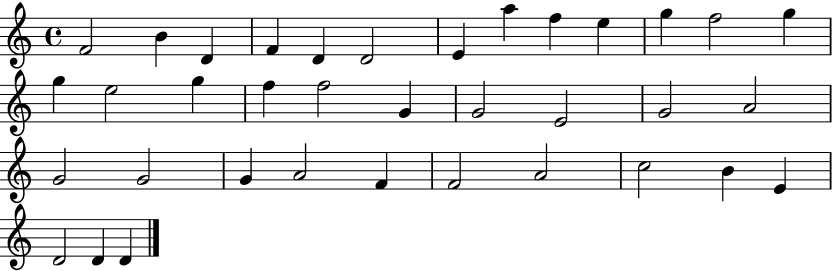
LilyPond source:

{
  \clef treble
  \time 4/4
  \defaultTimeSignature
  \key c \major
  f'2 b'4 d'4 | f'4 d'4 d'2 | e'4 a''4 f''4 e''4 | g''4 f''2 g''4 | \break g''4 e''2 g''4 | f''4 f''2 g'4 | g'2 e'2 | g'2 a'2 | \break g'2 g'2 | g'4 a'2 f'4 | f'2 a'2 | c''2 b'4 e'4 | \break d'2 d'4 d'4 | \bar "|."
}